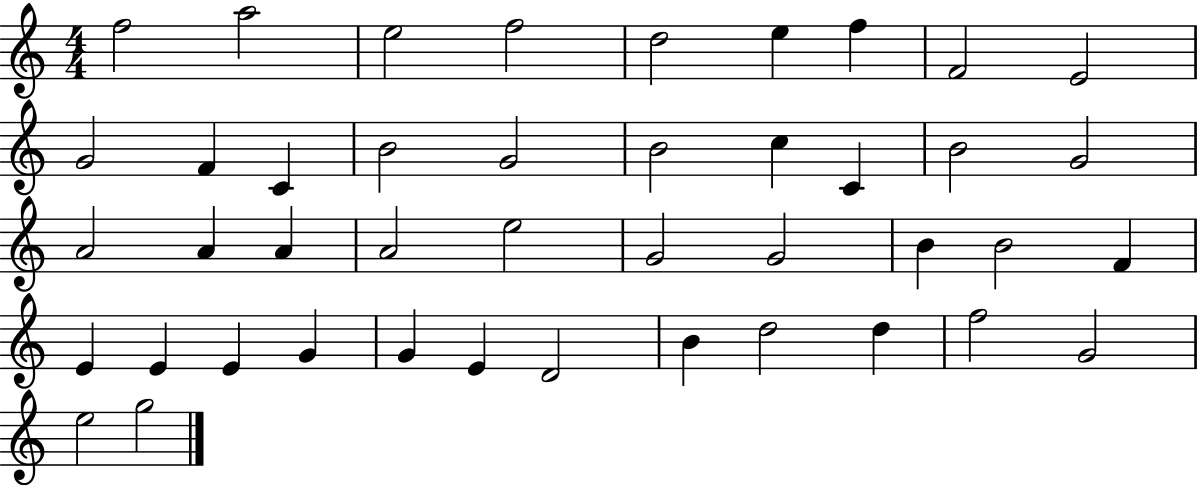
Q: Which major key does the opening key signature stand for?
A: C major